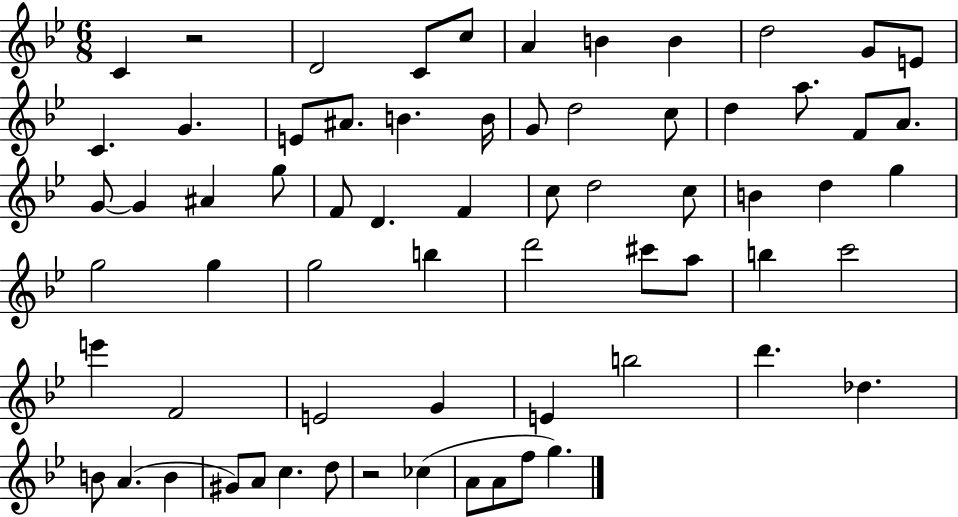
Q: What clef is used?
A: treble